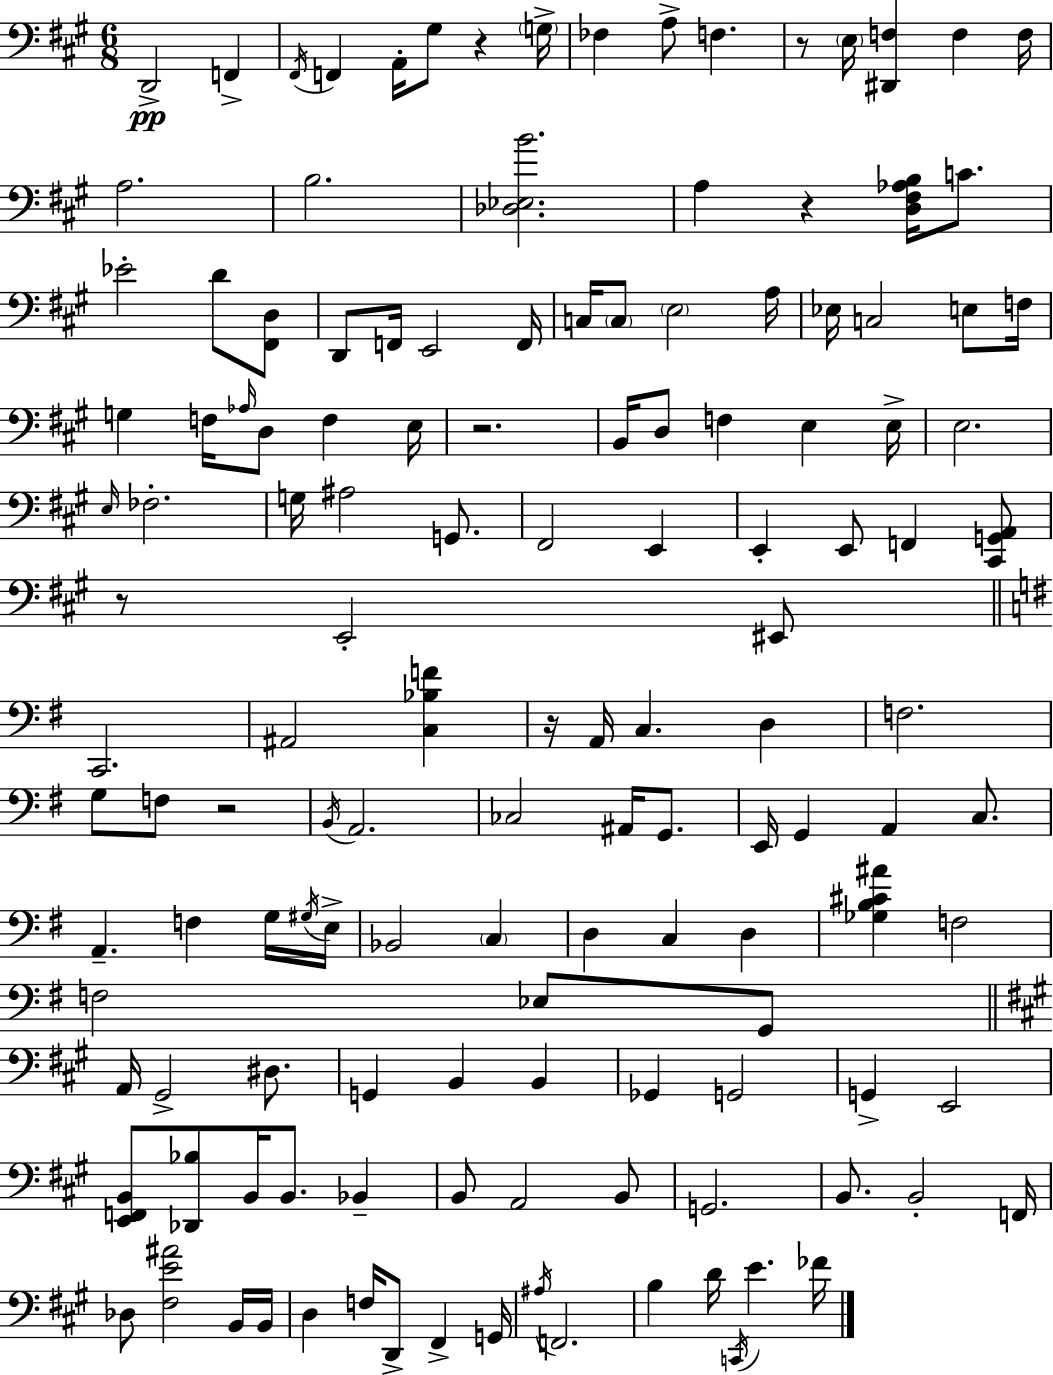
D2/h F2/q {F#2/s} F2/q A2/s G#3/e R/q G3/s Fb3/q A3/e F3/q. R/e E3/s [D#2,F3]/q F3/q F3/s A3/h. B3/h. [Db3,Eb3,B4]/h. A3/q R/q [D3,F#3,Ab3,B3]/s C4/e. Eb4/h D4/e [F#2,D3]/e D2/e F2/s E2/h F2/s C3/s C3/e E3/h A3/s Eb3/s C3/h E3/e F3/s G3/q F3/s {Ab3/s} D3/e F3/q E3/s R/h. B2/s D3/e F3/q E3/q E3/s E3/h. {E3/s} Fb3/h. G3/s A#3/h G2/e. F#2/h E2/q E2/q E2/e F2/q [C#2,G2,A2]/e R/e E2/h E#2/e C2/h. A#2/h [C3,Bb3,F4]/q R/s A2/s C3/q. D3/q F3/h. G3/e F3/e R/h {B2/s} A2/h. Cb3/h A#2/s G2/e. E2/s G2/q A2/q C3/e. A2/q. F3/q G3/s {G#3/s} E3/s Bb2/h C3/q D3/q C3/q D3/q [Gb3,B3,C#4,A#4]/q F3/h F3/h Eb3/e G2/e A2/s G#2/h D#3/e. G2/q B2/q B2/q Gb2/q G2/h G2/q E2/h [E2,F2,B2]/e [Db2,Bb3]/e B2/s B2/e. Bb2/q B2/e A2/h B2/e G2/h. B2/e. B2/h F2/s Db3/e [F#3,E4,A#4]/h B2/s B2/s D3/q F3/s D2/e F#2/q G2/s {A#3/s} F2/h. B3/q D4/s {C2/s} E4/q. Fb4/s